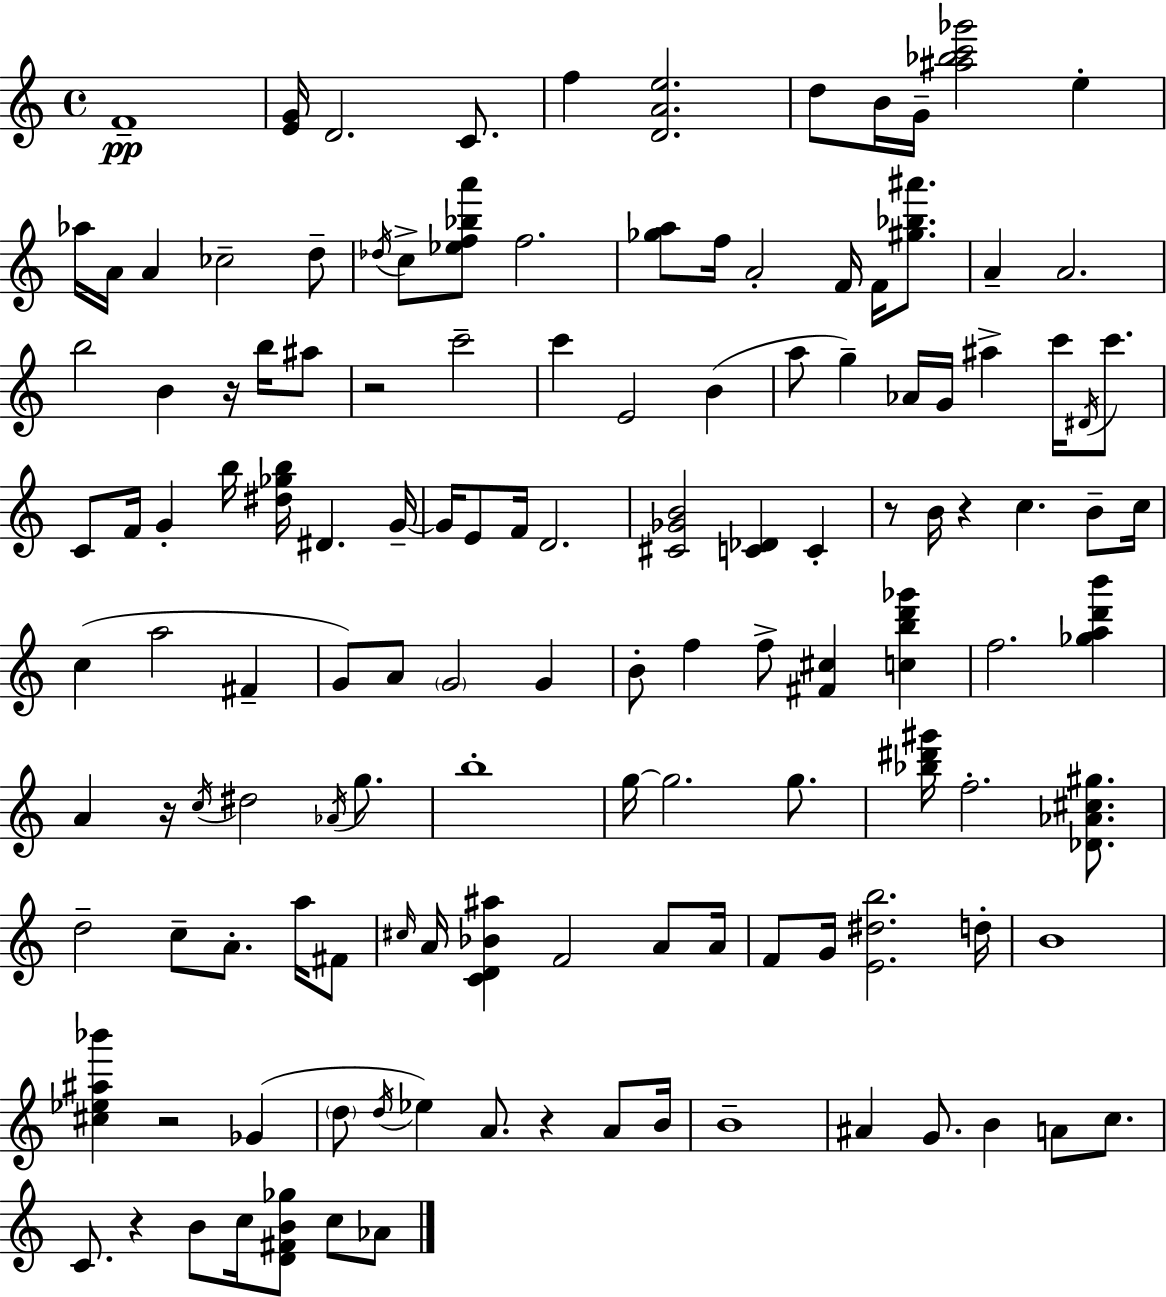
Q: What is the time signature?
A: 4/4